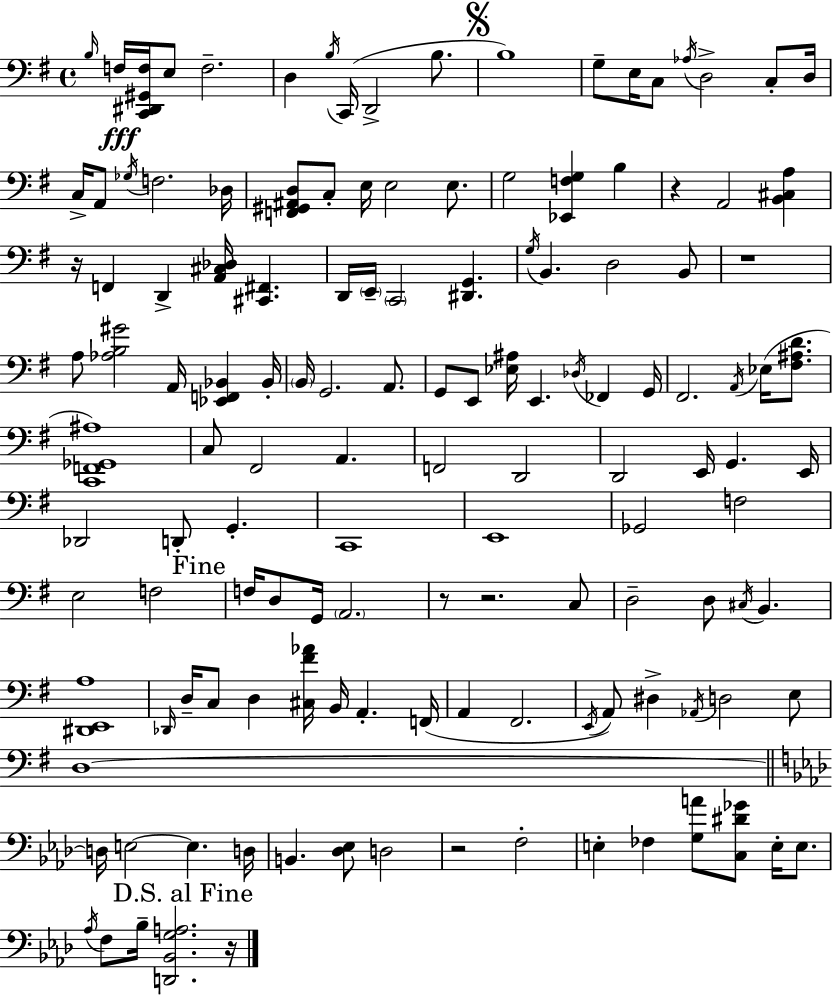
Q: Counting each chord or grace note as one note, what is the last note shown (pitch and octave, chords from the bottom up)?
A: [D2,Bb2,G3,A3]